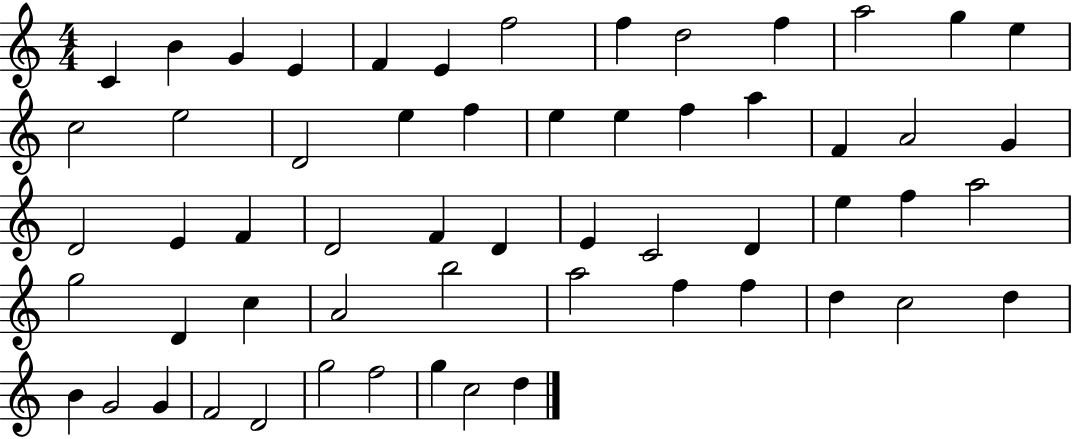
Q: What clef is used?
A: treble